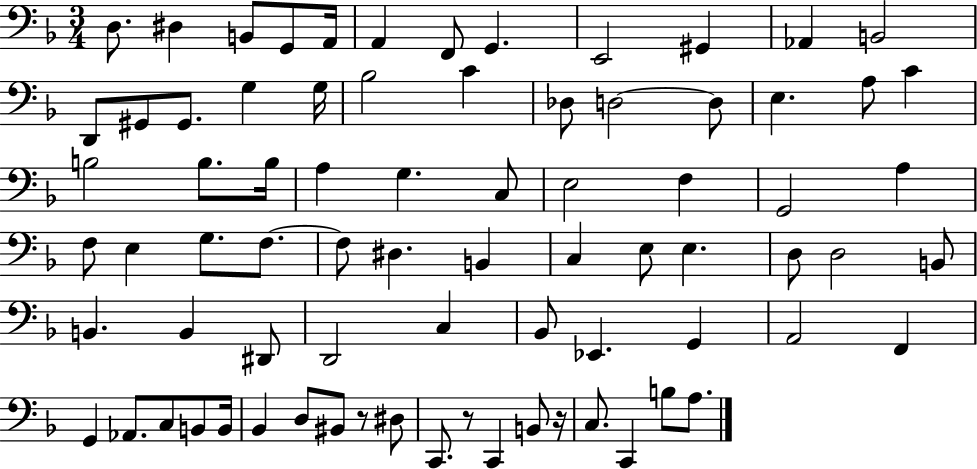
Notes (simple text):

D3/e. D#3/q B2/e G2/e A2/s A2/q F2/e G2/q. E2/h G#2/q Ab2/q B2/h D2/e G#2/e G#2/e. G3/q G3/s Bb3/h C4/q Db3/e D3/h D3/e E3/q. A3/e C4/q B3/h B3/e. B3/s A3/q G3/q. C3/e E3/h F3/q G2/h A3/q F3/e E3/q G3/e. F3/e. F3/e D#3/q. B2/q C3/q E3/e E3/q. D3/e D3/h B2/e B2/q. B2/q D#2/e D2/h C3/q Bb2/e Eb2/q. G2/q A2/h F2/q G2/q Ab2/e. C3/e B2/e B2/s Bb2/q D3/e B#2/e R/e D#3/e C2/e. R/e C2/q B2/e R/s C3/e. C2/q B3/e A3/e.